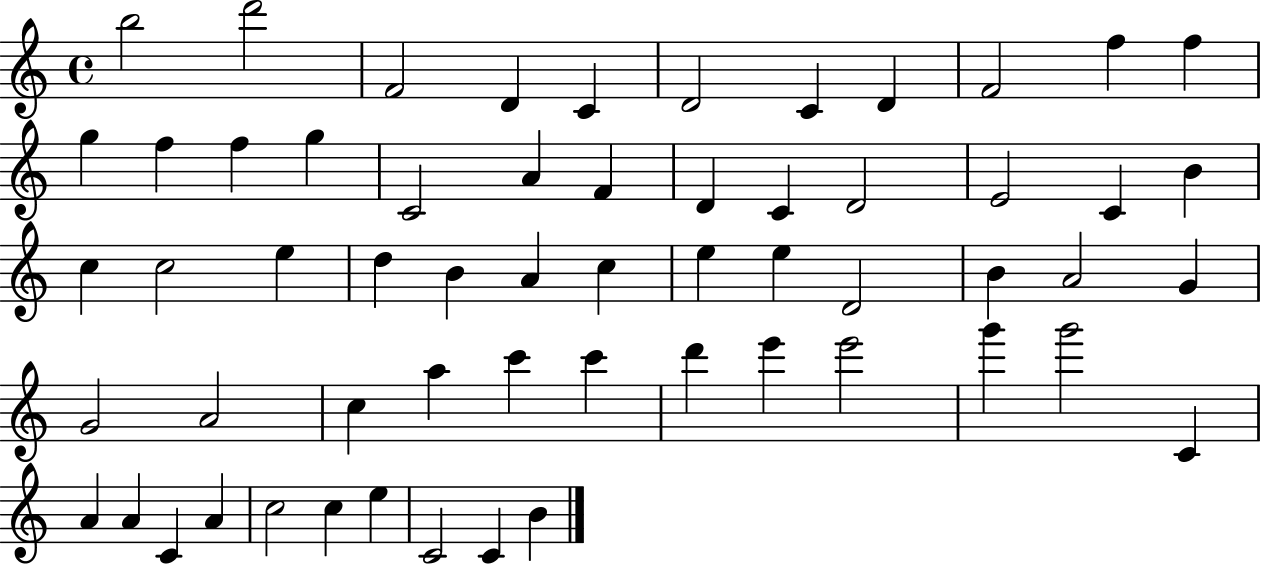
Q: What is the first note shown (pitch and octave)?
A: B5